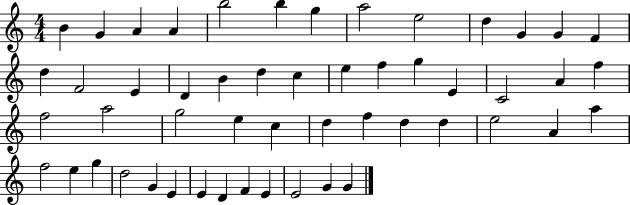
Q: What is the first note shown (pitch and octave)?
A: B4